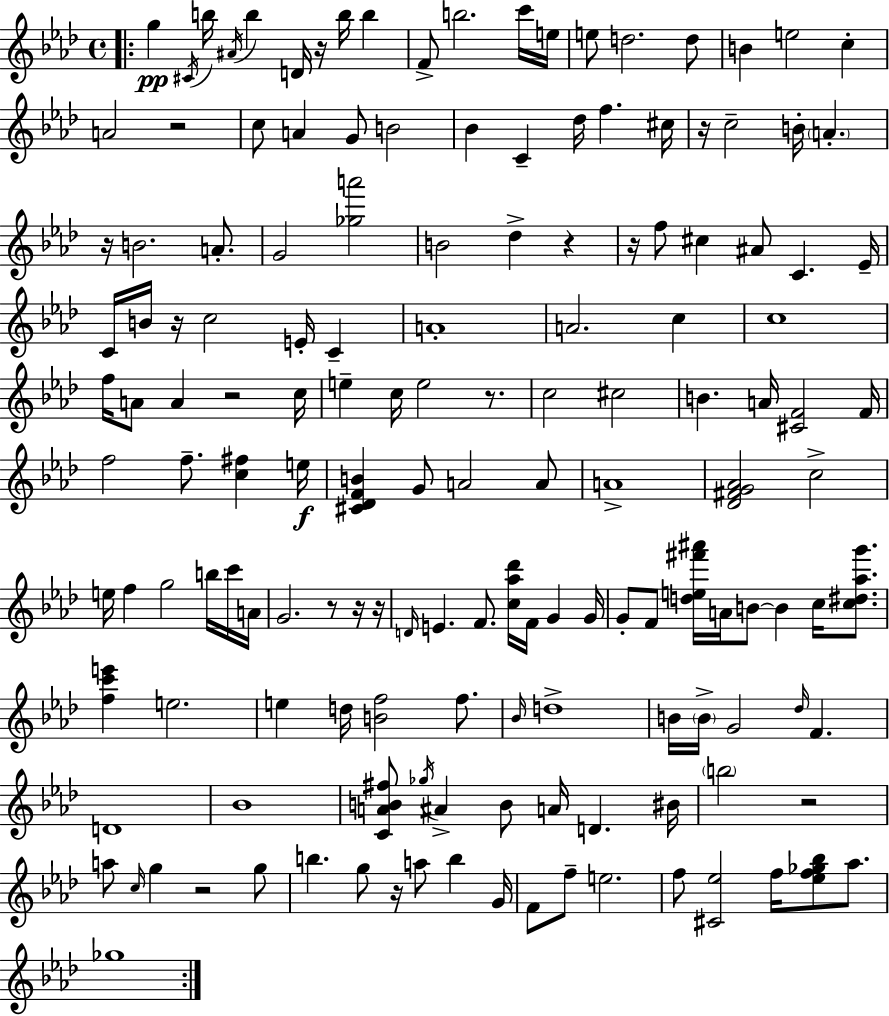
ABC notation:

X:1
T:
M:C
L:1/8
K:Ab
|: !pp!g2 {/^C/2} =b/2 {/^A/2} =b2 =D/2 z/2 =b/2 =b2 | !accent!F =b6 c'/2 =e/2 | =e =d6 =d | =B2 =e4 .c2 |
=A4 z4 | c =A2 G =B4 | B2 !tenuto!C2 d/2 f3 ^c/2 | z/2 !tenuto!c4 .=B/2 .=A3 |
z/2 =B6 .=A3/2 | G4 [_g=a']4 | =B4 !accent!d2 z2 | z/2 f ^c2 ^A =C3 !tenuto!E/2 |
C/2 =B/2 z/2 c4 .=E/2 !tenuto!C2 | .=A8 | =A6 c2 | c8 |
f/2 =A =A2 z4 c/2 | !tenuto!=e2 c/2 =e4 z3/2 | c4 ^c4 | =B3 =A/2 [^CF]4 F/2 |
f4 !tenuto!f3/2 [c^f]2 !f!=e/2 | [^CDF=B]2 G =A4 =A | !accent!=A8 | [D^FGA]4 !accent!c4 |
=e/2 f2 g4 =b/2 c'/2 =A/2 | G6 z z/2 z/2 | {=D/2} =E3 F3/2 [ca_d']/2 F/2 G2 G/2 | .G F [=d=e^f'^a']/2 =A/2 =B- =B2 c/2 [c^d_ag']3/2 |
[fc'=e']2 =e6 | =e2 =d/2 [=Bf]4 f3/2 | {B/2} !accent!=d8 | =B/2 !accent!=B/2 G4 {d/2} F3 |
=D8 | B8 | [C=A=B^f] {/_g/2} !accent!^A2 =B =A/2 =D3 ^B/2 | =b4 z4 |
=a {c/2} g2 z4 g | =b3 g z/2 =a =b2 G/2 | F !tenuto!f =e6 | f [^Ce]4 f/2 [ef_gb] a3/2 |
_g8 :|